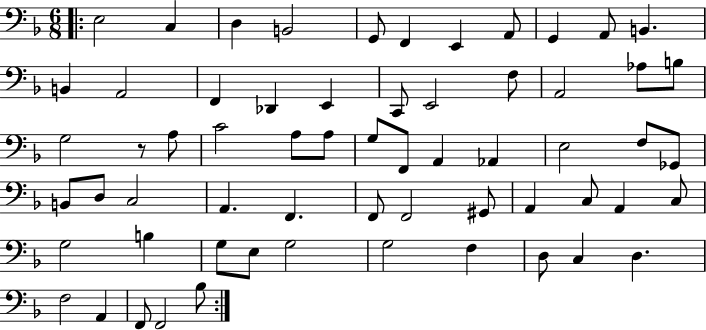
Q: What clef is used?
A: bass